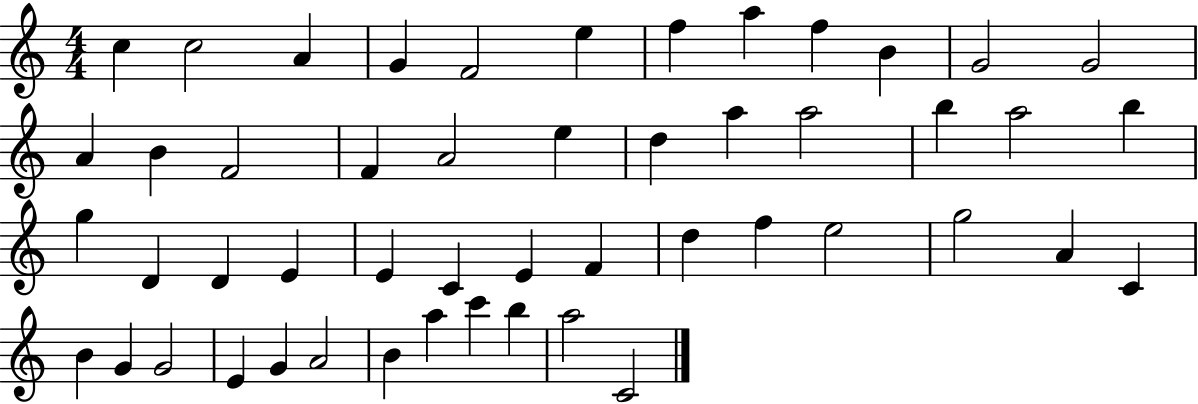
C5/q C5/h A4/q G4/q F4/h E5/q F5/q A5/q F5/q B4/q G4/h G4/h A4/q B4/q F4/h F4/q A4/h E5/q D5/q A5/q A5/h B5/q A5/h B5/q G5/q D4/q D4/q E4/q E4/q C4/q E4/q F4/q D5/q F5/q E5/h G5/h A4/q C4/q B4/q G4/q G4/h E4/q G4/q A4/h B4/q A5/q C6/q B5/q A5/h C4/h